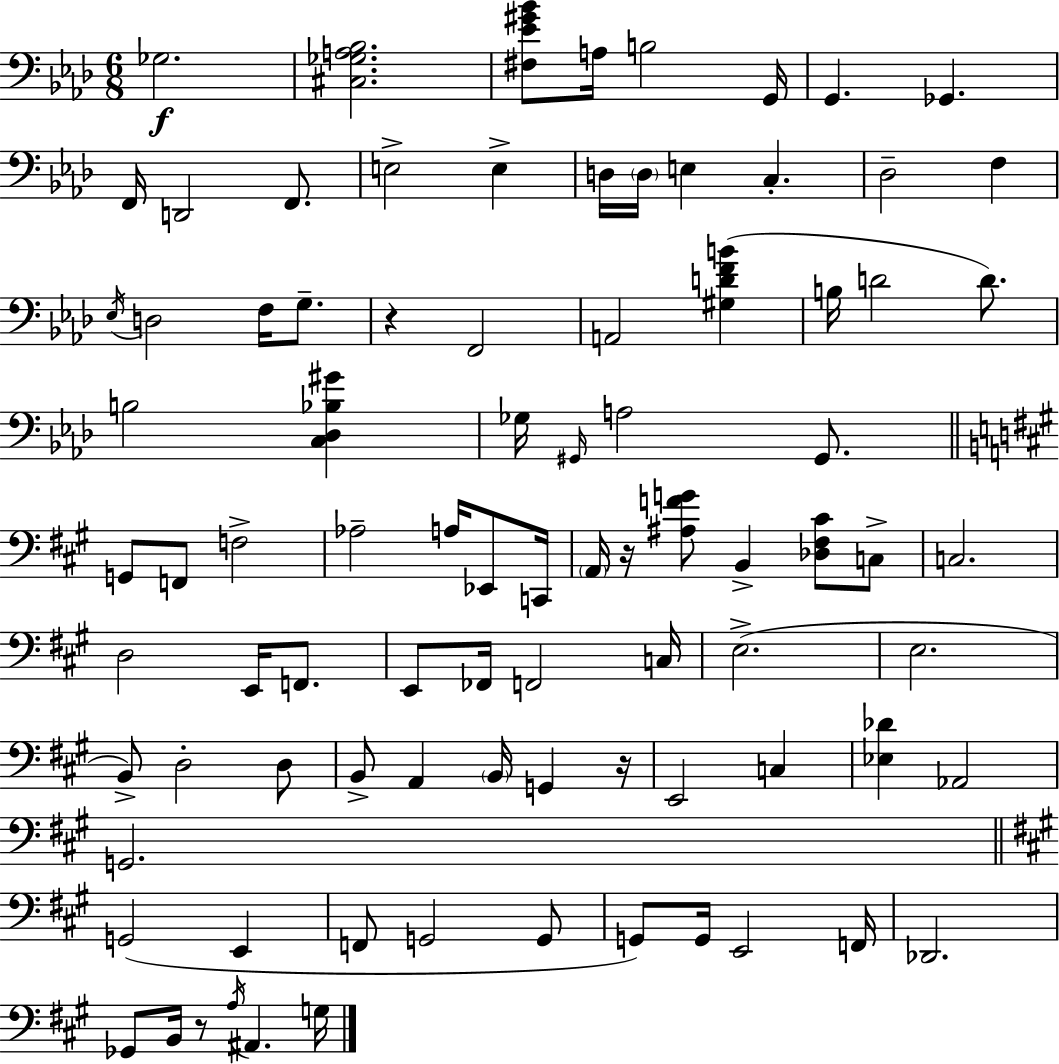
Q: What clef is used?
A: bass